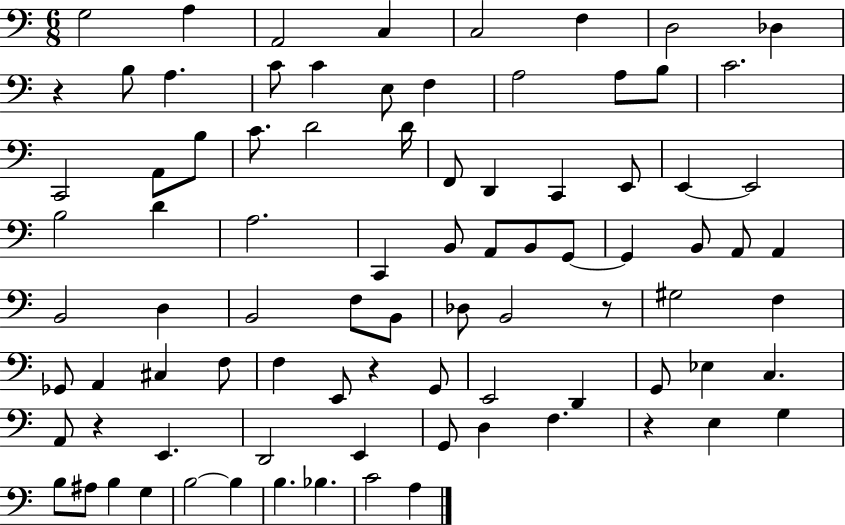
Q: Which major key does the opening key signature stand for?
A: C major